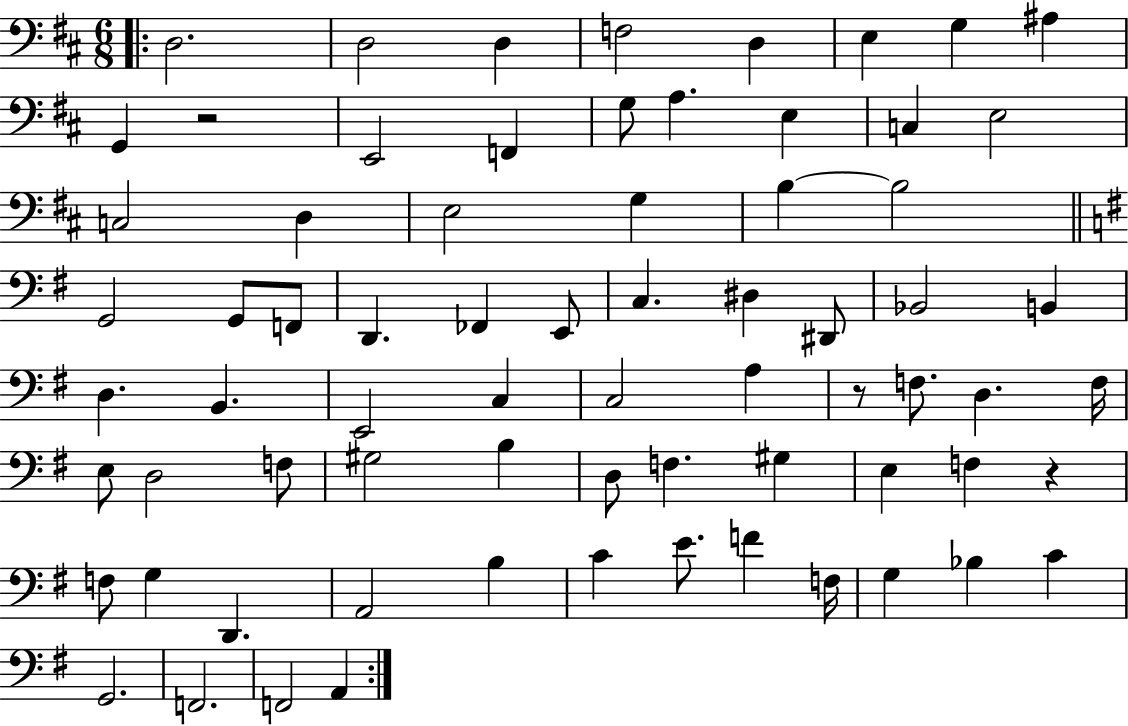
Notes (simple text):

D3/h. D3/h D3/q F3/h D3/q E3/q G3/q A#3/q G2/q R/h E2/h F2/q G3/e A3/q. E3/q C3/q E3/h C3/h D3/q E3/h G3/q B3/q B3/h G2/h G2/e F2/e D2/q. Fb2/q E2/e C3/q. D#3/q D#2/e Bb2/h B2/q D3/q. B2/q. E2/h C3/q C3/h A3/q R/e F3/e. D3/q. F3/s E3/e D3/h F3/e G#3/h B3/q D3/e F3/q. G#3/q E3/q F3/q R/q F3/e G3/q D2/q. A2/h B3/q C4/q E4/e. F4/q F3/s G3/q Bb3/q C4/q G2/h. F2/h. F2/h A2/q